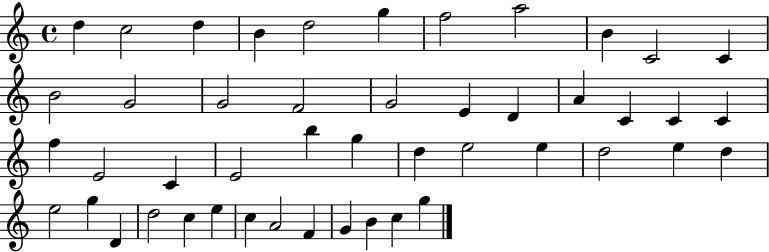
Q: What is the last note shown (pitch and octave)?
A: G5